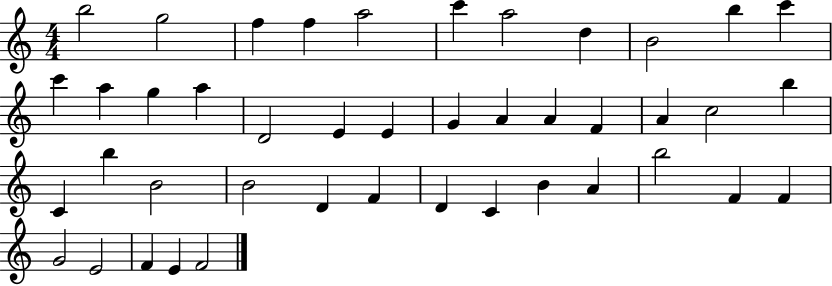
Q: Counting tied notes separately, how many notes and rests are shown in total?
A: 43